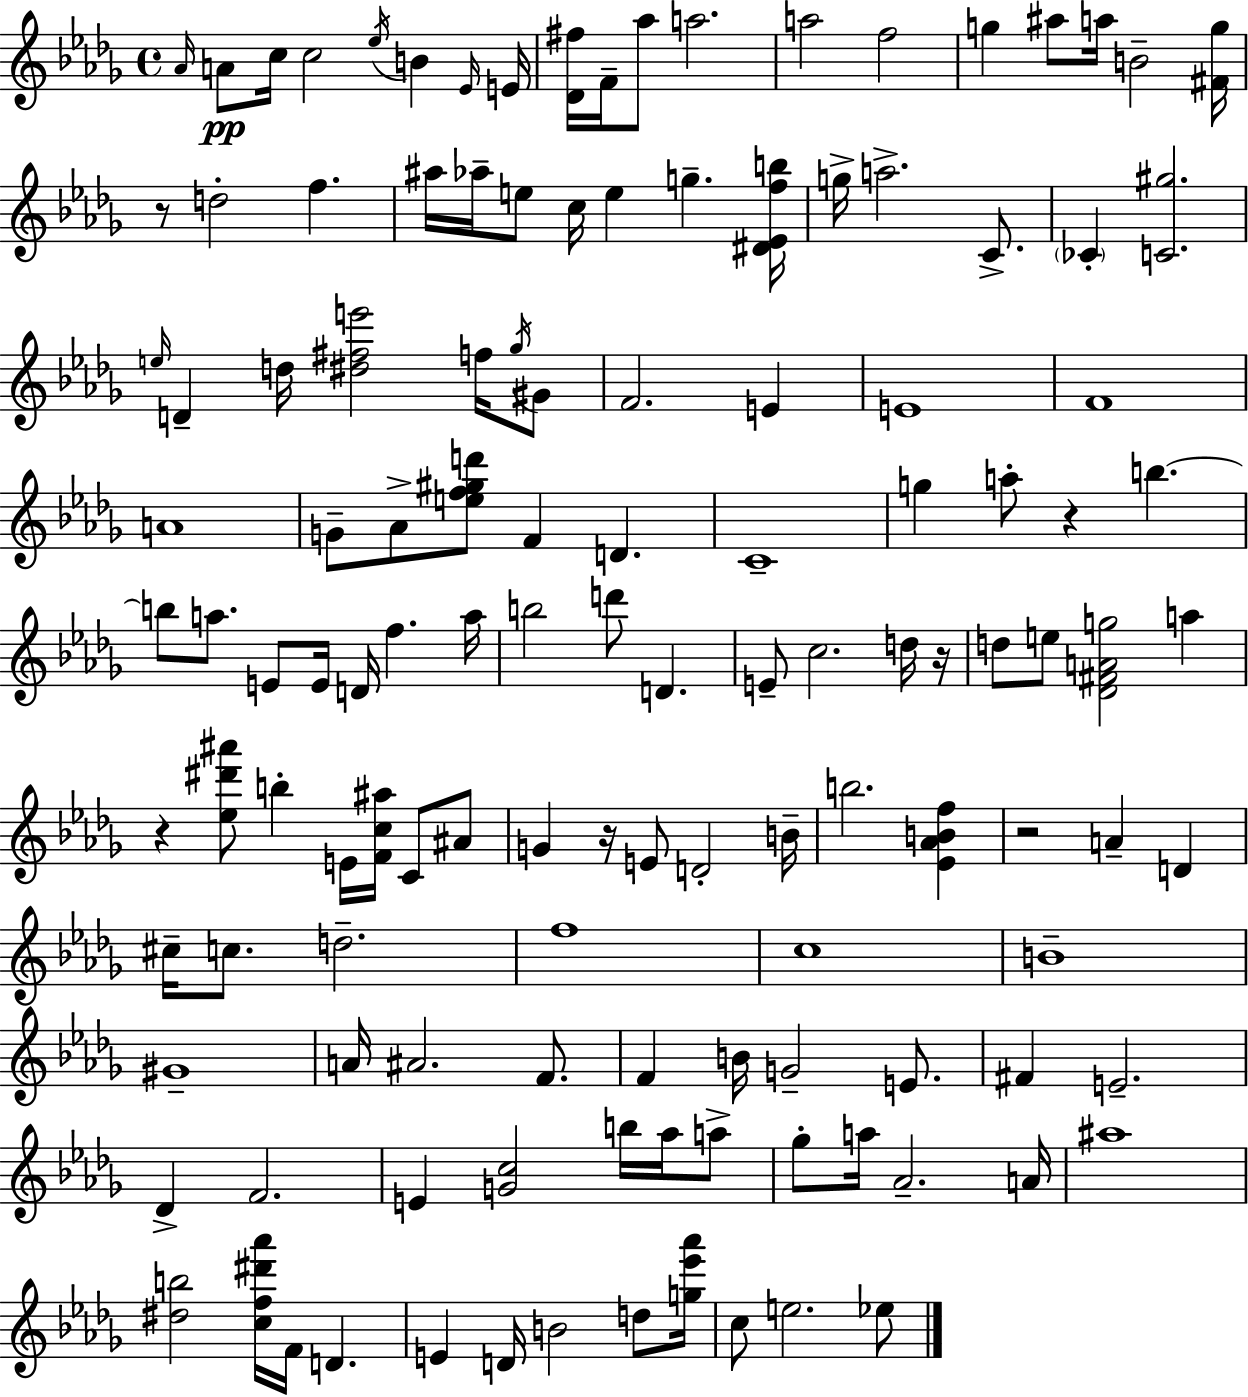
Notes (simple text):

{Ab4/s} A4/e C5/s C5/h {Eb5/s} B4/q {Eb4/s} E4/s [Db4,F#5]/s F4/s Ab5/e A5/h. A5/h F5/h G5/q A#5/e A5/s B4/h [F#4,G5]/s R/e D5/h F5/q. A#5/s Ab5/s E5/e C5/s E5/q G5/q. [D#4,Eb4,F5,B5]/s G5/s A5/h. C4/e. Cb4/q [C4,G#5]/h. {E5/s} D4/q D5/s [D#5,F#5,E6]/h F5/s {Gb5/s} G#4/e F4/h. E4/q E4/w F4/w A4/w G4/e Ab4/e [E5,F5,G#5,D6]/e F4/q D4/q. C4/w G5/q A5/e R/q B5/q. B5/e A5/e. E4/e E4/s D4/s F5/q. A5/s B5/h D6/e D4/q. E4/e C5/h. D5/s R/s D5/e E5/e [Db4,F#4,A4,G5]/h A5/q R/q [Eb5,D#6,A#6]/e B5/q E4/s [F4,C5,A#5]/s C4/e A#4/e G4/q R/s E4/e D4/h B4/s B5/h. [Eb4,Ab4,B4,F5]/q R/h A4/q D4/q C#5/s C5/e. D5/h. F5/w C5/w B4/w G#4/w A4/s A#4/h. F4/e. F4/q B4/s G4/h E4/e. F#4/q E4/h. Db4/q F4/h. E4/q [G4,C5]/h B5/s Ab5/s A5/e Gb5/e A5/s Ab4/h. A4/s A#5/w [D#5,B5]/h [C5,F5,D#6,Ab6]/s F4/s D4/q. E4/q D4/s B4/h D5/e [G5,Eb6,Ab6]/s C5/e E5/h. Eb5/e